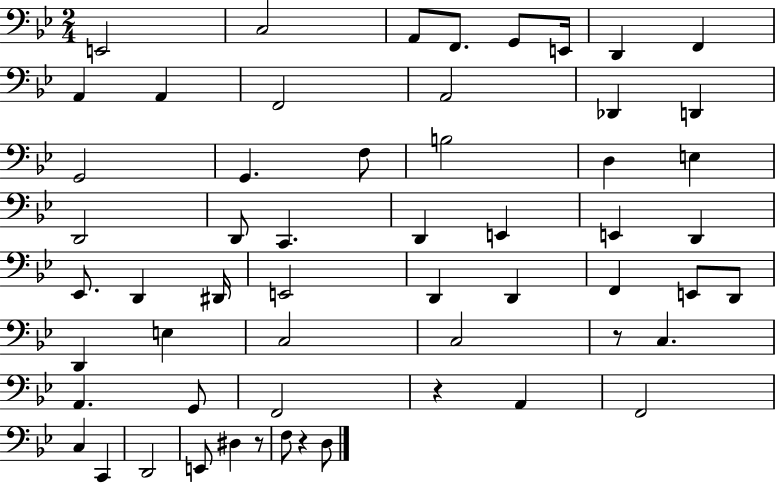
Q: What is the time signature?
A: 2/4